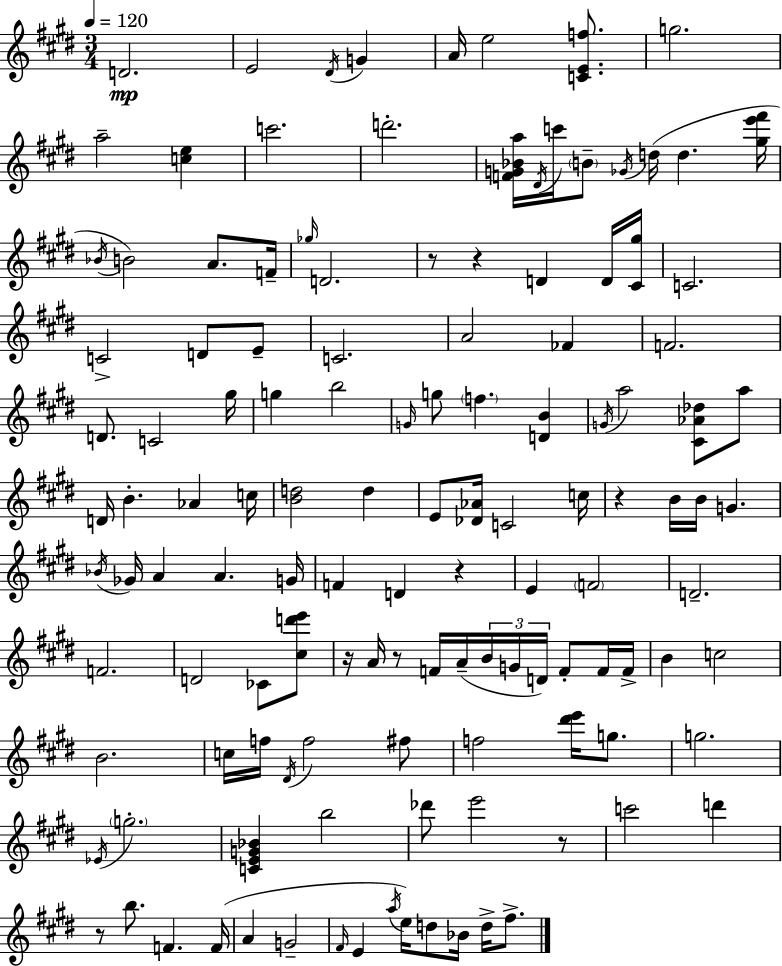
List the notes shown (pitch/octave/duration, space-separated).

D4/h. E4/h {D#4/s} G4/q A4/s E5/h [C4,E4,F5]/e. G5/h. A5/h [C5,E5]/q C6/h. D6/h. [F4,G4,Bb4,A5]/s {D#4/s} C6/s B4/e {Gb4/s} D5/s D5/q. [G#5,E6,F#6]/s {Bb4/s} B4/h A4/e. F4/s {Gb5/s} D4/h. R/e R/q D4/q D4/s [C#4,G#5]/s C4/h. C4/h D4/e E4/e C4/h. A4/h Fb4/q F4/h. D4/e. C4/h G#5/s G5/q B5/h {G4/s} G5/e F5/q. [D4,B4]/q {G4/s} A5/h [C#4,Ab4,Db5]/e A5/e D4/s B4/q. Ab4/q C5/s [B4,D5]/h D5/q E4/e [Db4,Ab4]/s C4/h C5/s R/q B4/s B4/s G4/q. {Bb4/s} Gb4/s A4/q A4/q. G4/s F4/q D4/q R/q E4/q F4/h D4/h. F4/h. D4/h Cb4/e [C#5,D6,E6]/e R/s A4/s R/e F4/s A4/s 3(B4/s G4/s D4/s) F4/e F4/s F4/s B4/q C5/h B4/h. C5/s F5/s {D#4/s} F5/h F#5/e F5/h [D#6,E6]/s G5/e. G5/h. {Eb4/s} G5/h. [C4,E4,G4,Bb4]/q B5/h Db6/e E6/h R/e C6/h D6/q R/e B5/e. F4/q. F4/s A4/q G4/h {F#4/s} E4/q {A5/s} E5/s D5/e Bb4/s D5/s F#5/e.